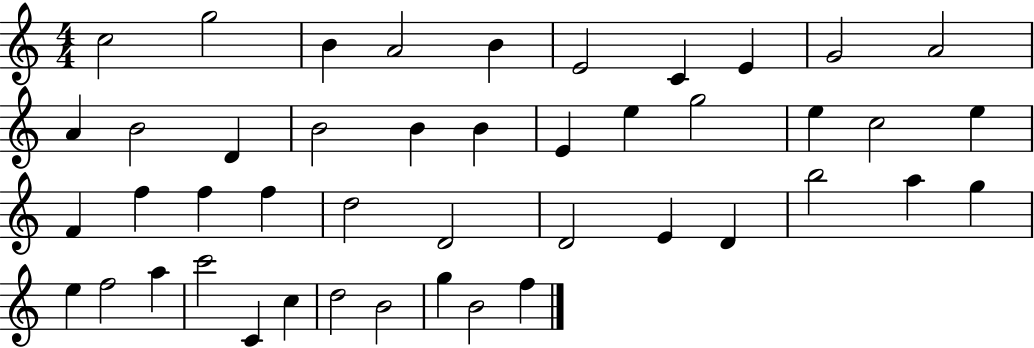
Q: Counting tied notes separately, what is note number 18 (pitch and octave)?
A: E5